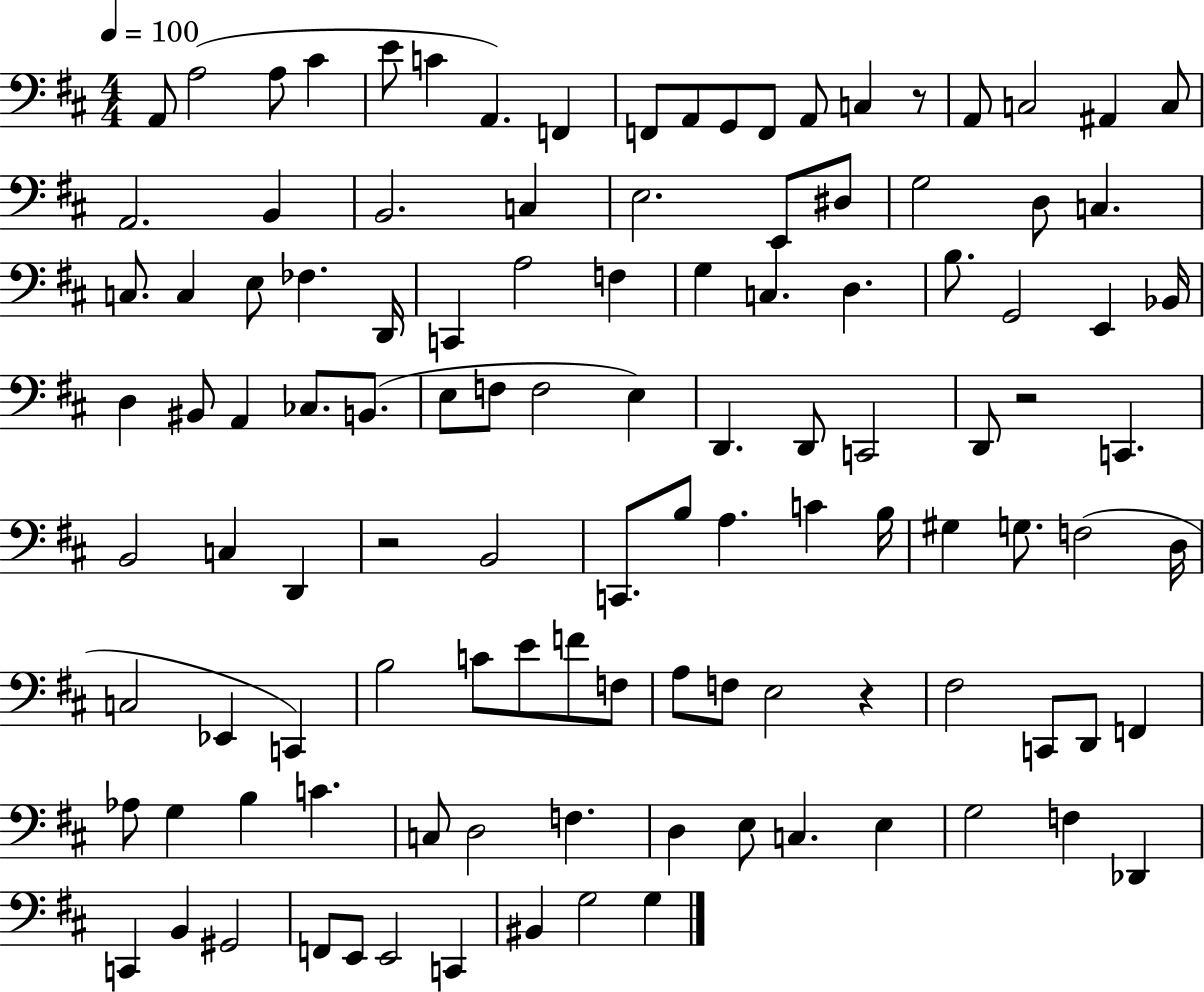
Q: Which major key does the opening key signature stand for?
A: D major